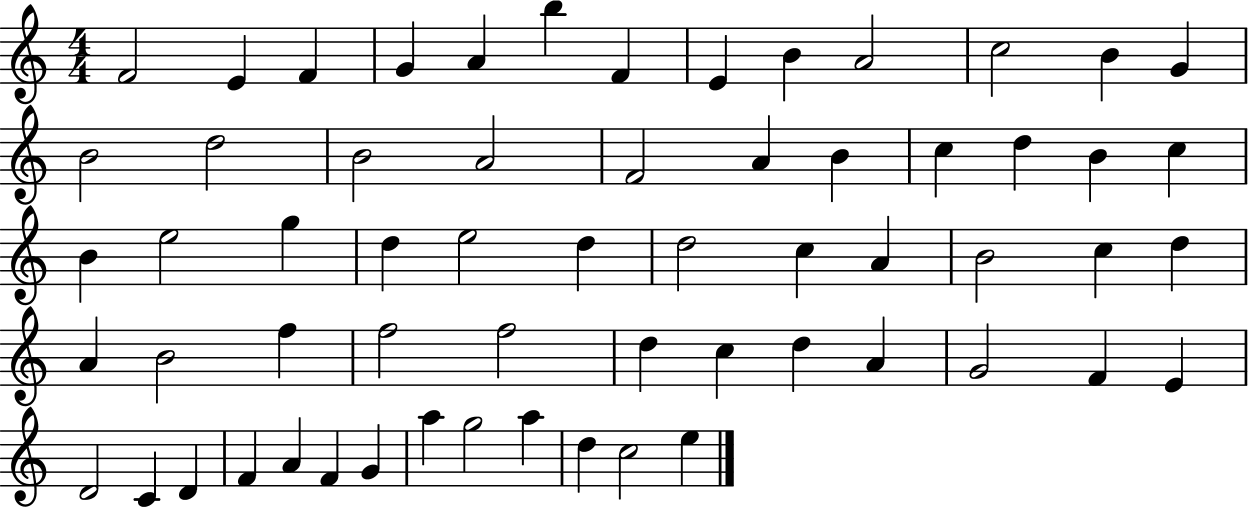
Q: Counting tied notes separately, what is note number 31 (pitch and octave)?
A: D5